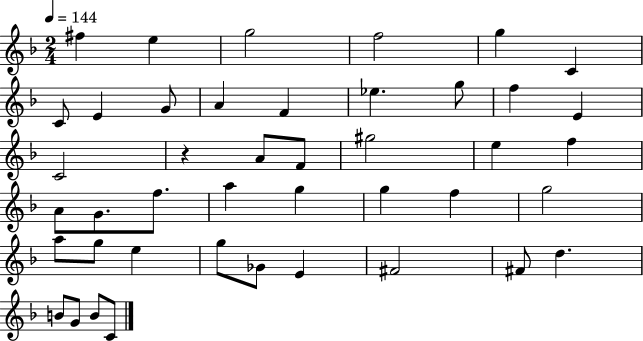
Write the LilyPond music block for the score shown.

{
  \clef treble
  \numericTimeSignature
  \time 2/4
  \key f \major
  \tempo 4 = 144
  fis''4 e''4 | g''2 | f''2 | g''4 c'4 | \break c'8 e'4 g'8 | a'4 f'4 | ees''4. g''8 | f''4 e'4 | \break c'2 | r4 a'8 f'8 | gis''2 | e''4 f''4 | \break a'8 g'8. f''8. | a''4 g''4 | g''4 f''4 | g''2 | \break a''8 g''8 e''4 | g''8 ges'8 e'4 | fis'2 | fis'8 d''4. | \break b'8 g'8 b'8 c'8 | \bar "|."
}